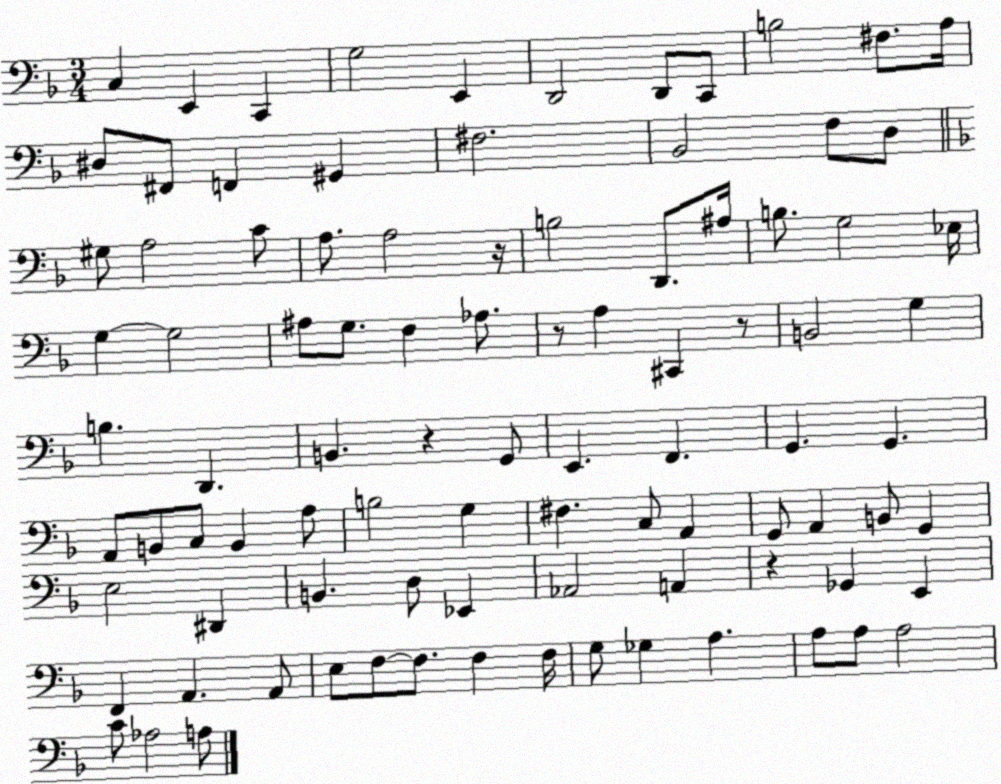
X:1
T:
M:3/4
L:1/8
K:F clef=bass
C,2 E,,2 C,,2 | G,4 E,,2 | D,,4 D,, C,, | =B,4 ^F,3/2 A,/2 |
^D, ^F,, =F,,2 ^G,,2 | ^F,6 | B,,4 F, D, ||
K:F clef=bass
^G, A,4 C | A,3/2 A,4 z/2 | =B,4 D,,3/2 ^A,/2 | =B,3/2 G,4 _E,/2 |
G,2- G,4 | ^A, G,3/2 F,2 _A,3/2 | z A,2 ^C,,2 z | =B,,4 G,2 |
=B,3 D,,3 | =B,,3 z2 G,, | E,,3 F,,3 | G,,3 G,,3 |
A,, =B,, C, =B,,2 A, | =B,4 G,2 | ^F,3 C, A,,2 | G,, A,,2 =B,, G,,2 |
E,4 ^D,,2 | =B,,3 D, _E,,2 | _A,,4 =A,,2 | z2 _G,,2 E,,2 |
F,,2 A,,3 A,, | E, F,- F,3/2 F,2 F,/2 | G, _G,2 A,3 | A, A, A,4 |
C _A,4 =A, |]